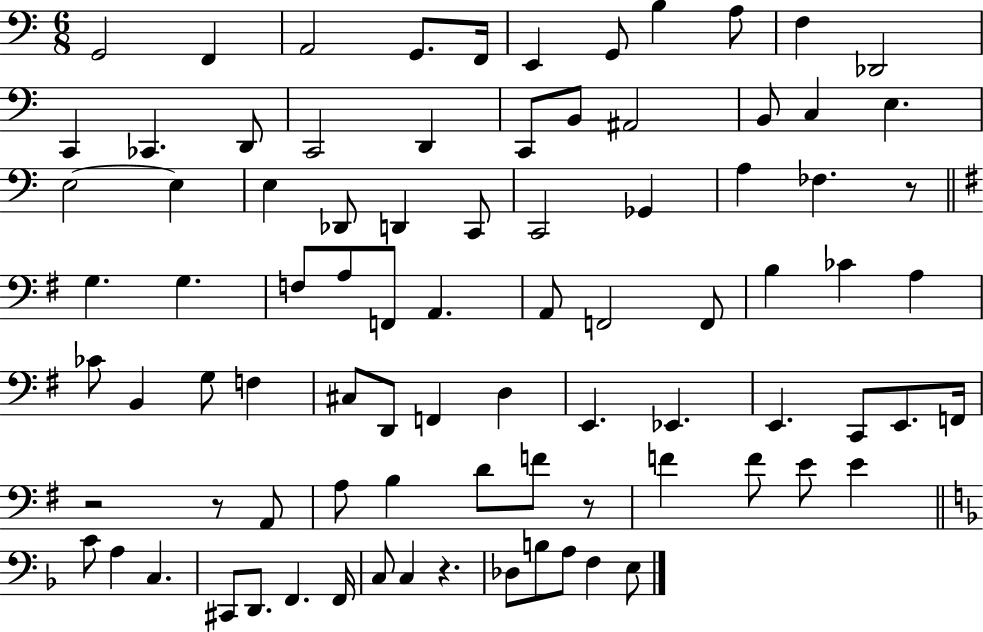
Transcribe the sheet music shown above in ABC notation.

X:1
T:
M:6/8
L:1/8
K:C clef=bass
G,,4 F,,2 | A,,4 G,,3/2 F,,/2 | E,,2 G,, B,2 A, | F,2 _D,,4 |
C,,2 _C,,3 D,, | C,,4 D,,2 | C,, B,, ^A,,4 | B,, C,2 E,3 |
E,4- E,2 | E,2 _D,, =D,,2 C,, | C,,4 _G,,2 | A,2 _F,3 z ||
K:G clef=bass
G,3 G,3 | =F, A, =F,, A,,3 | A,, =F,,4 =F,, | B,2 _C2 A,2 |
_C B,,2 G, =F,2 | ^C, D,, =F,,2 D,2 | E,,3 _E,,3 | E,,3 C,, E,,3/2 =F,,/2 |
z4 z A,, | A, B,2 D =F z | =F2 =F E E2 ||
K:F clef=bass
C A,2 C,3 | ^C,, D,,3/2 F,,3 F,,/2 | C, C,2 z3 | _D, =B, A, F,2 E, |]